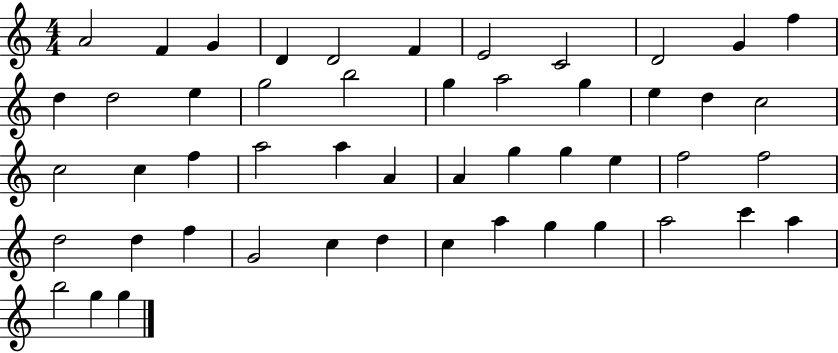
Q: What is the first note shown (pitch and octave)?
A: A4